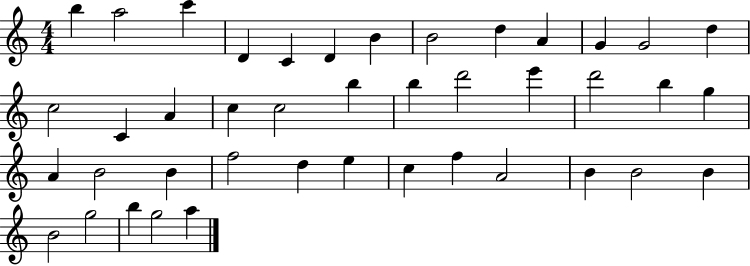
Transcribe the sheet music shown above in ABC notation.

X:1
T:
M:4/4
L:1/8
K:C
b2 a4 c'2 | D2 C2 D2 B2 | B4 d2 A2 | G2 G4 d2 |
c4 C2 A2 | c2 c4 b2 | b2 d'4 e'2 | d'4 b2 g2 |
A2 B4 B2 | f4 d2 e2 | c2 f2 A4 | B2 B4 B2 |
B4 g4 | b2 g4 a2 |]